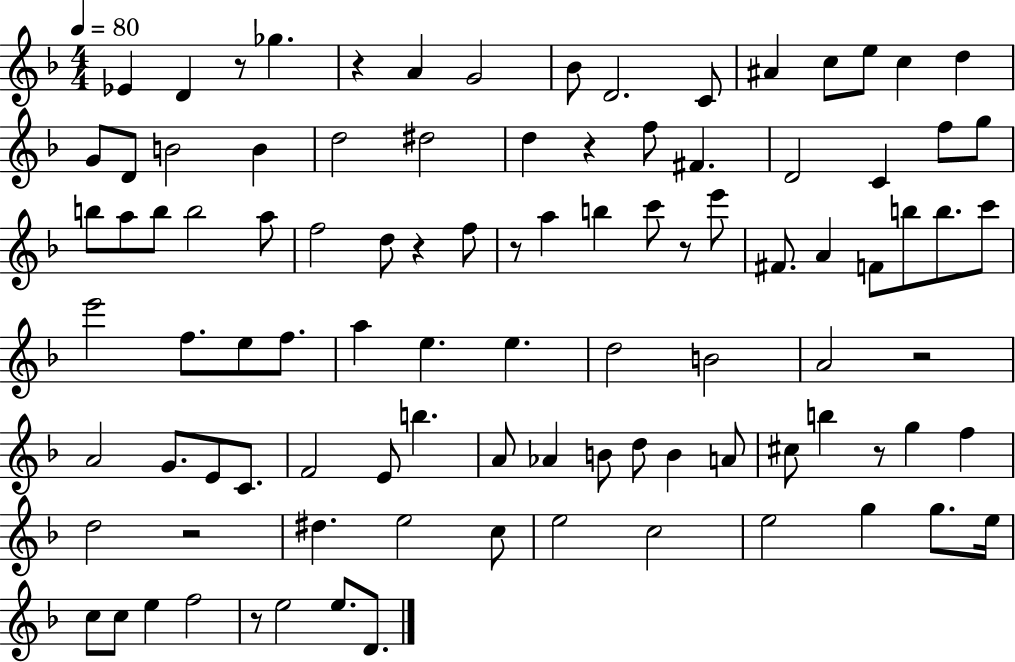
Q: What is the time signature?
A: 4/4